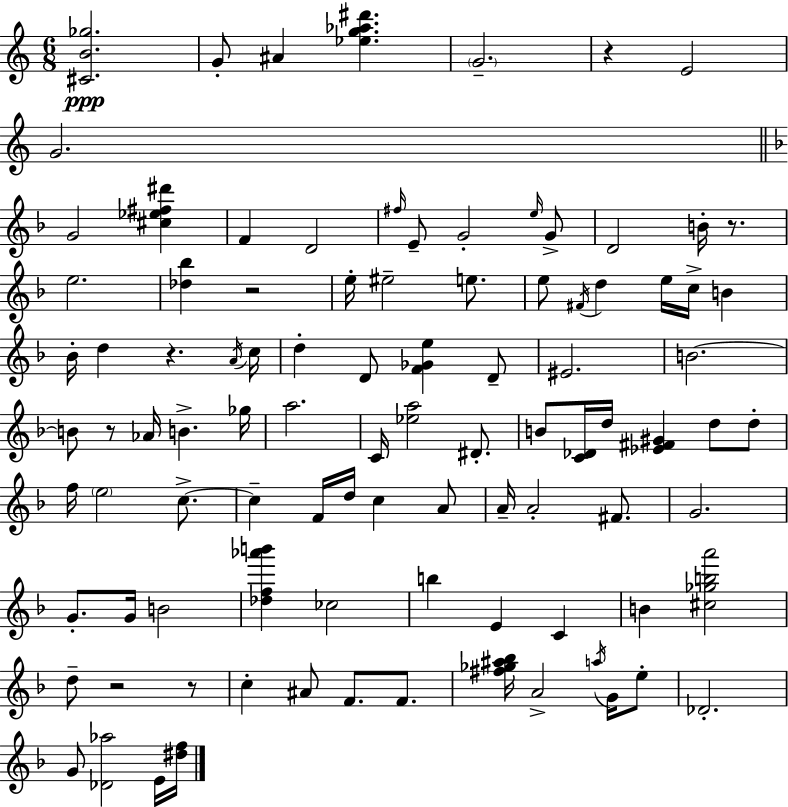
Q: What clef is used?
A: treble